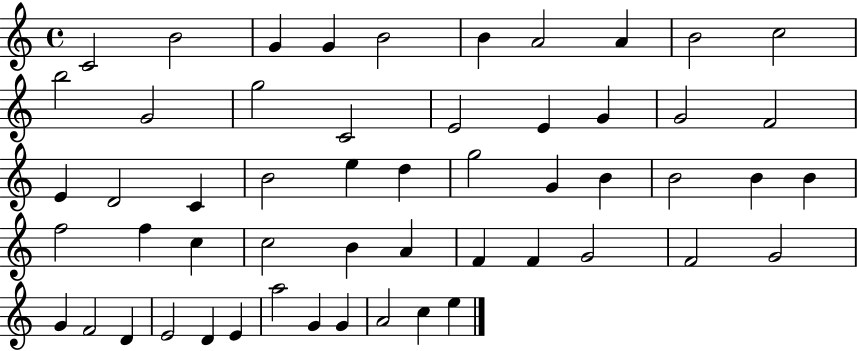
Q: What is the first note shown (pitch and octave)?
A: C4